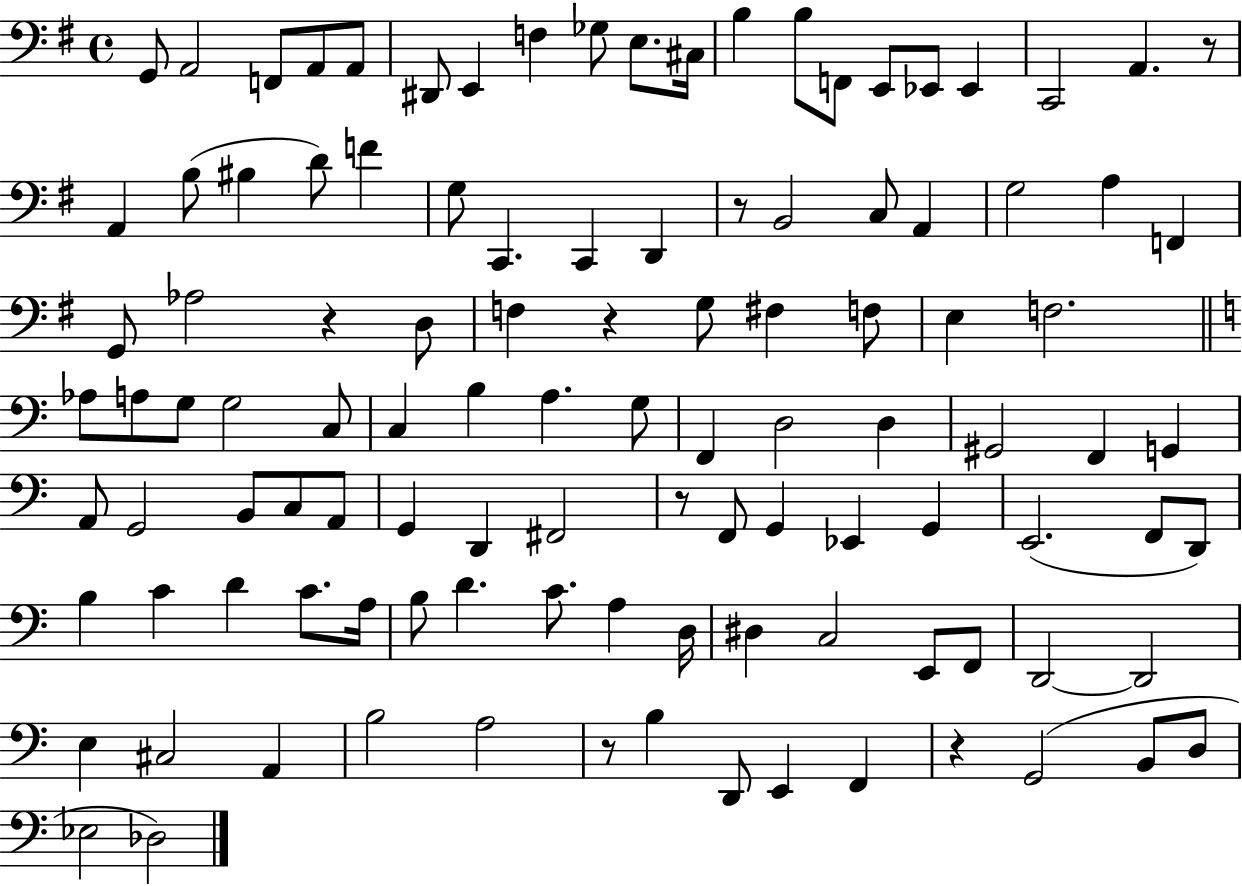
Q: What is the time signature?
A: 4/4